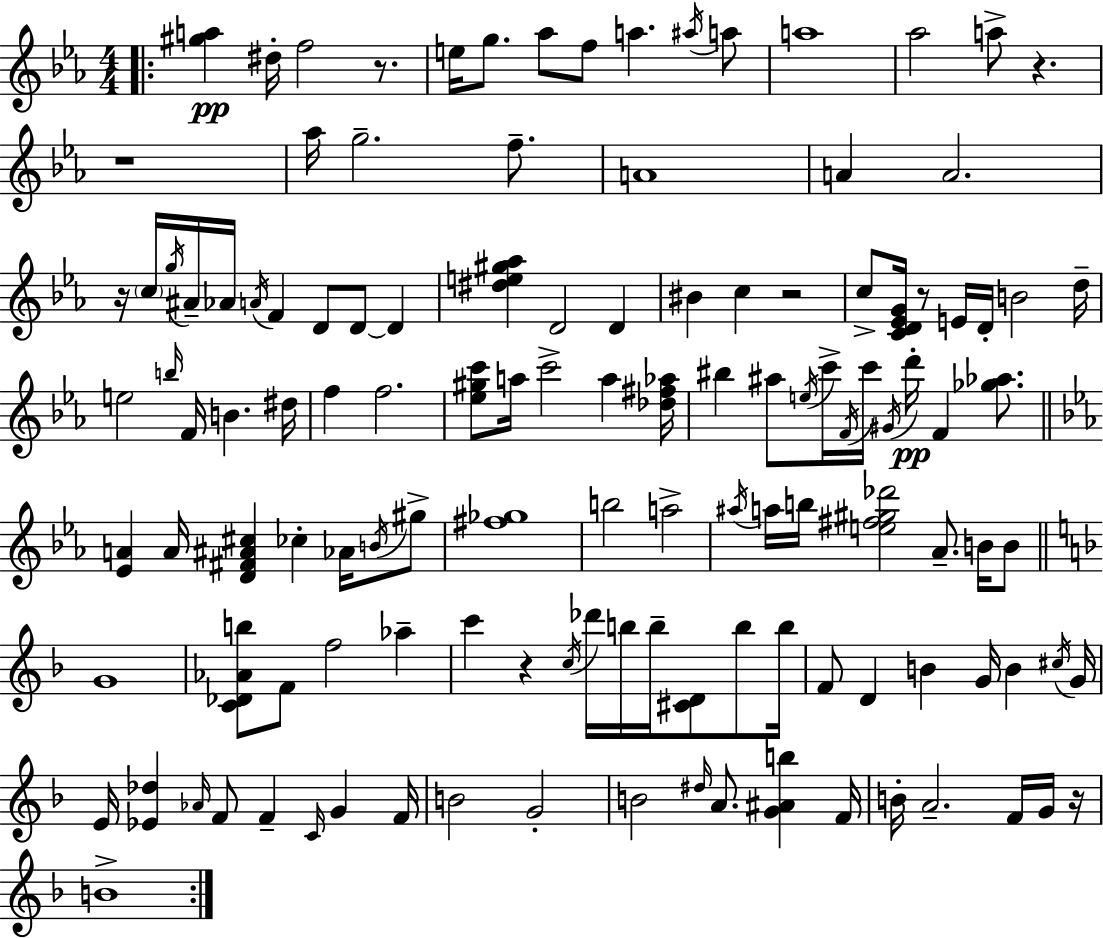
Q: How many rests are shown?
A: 8